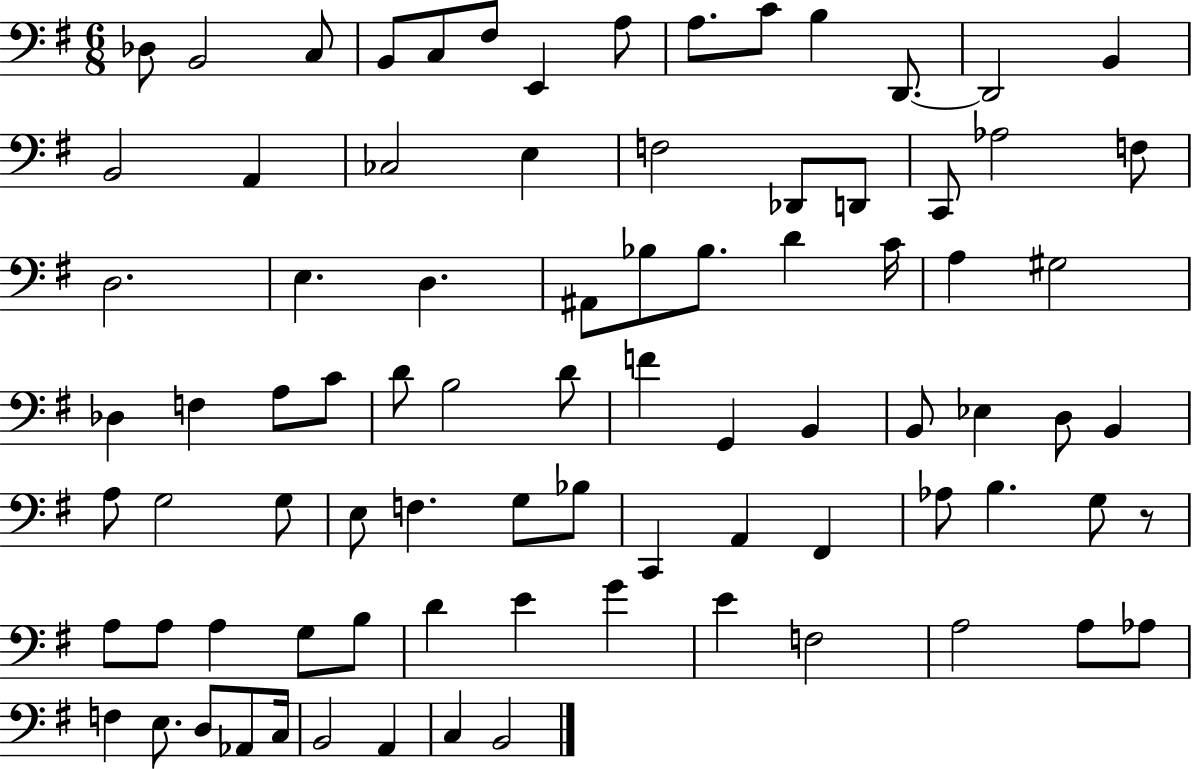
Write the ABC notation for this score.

X:1
T:
M:6/8
L:1/8
K:G clef=bass
_D, B,,4 C, | B,, C, F, E,,2 A, | A,3/2 C B,2 D,,3/2- | D,,4 B,,2 |
B,,4 A,,2 | _C,4 E,2 | =F,4 _D,, =D,, | C,, _A,4 =F, |
D,6 | E,3 D,3 | ^A,, _B, _B,3/2 D2 C/2 | A,2 ^G,4 |
_D,2 =F,2 A, C | D B,4 D | =F2 G,,2 B,,2 | B,, _E,2 D, B,,2 |
A, G,4 G, | E, =F,3 G, _B, | C,,2 A,,2 F,,2 | _A, B,3 G, z |
A, A, A,2 G, B, | D2 E2 G2 | E2 =F,4 | A,4 A, _A, |
=F,2 E,3/2 D, _A,, C,/2 | B,,4 A,,2 | C,2 B,,4 |]